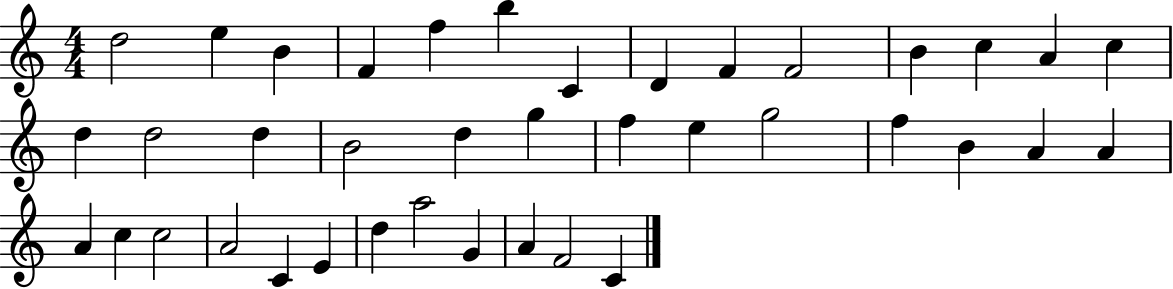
{
  \clef treble
  \numericTimeSignature
  \time 4/4
  \key c \major
  d''2 e''4 b'4 | f'4 f''4 b''4 c'4 | d'4 f'4 f'2 | b'4 c''4 a'4 c''4 | \break d''4 d''2 d''4 | b'2 d''4 g''4 | f''4 e''4 g''2 | f''4 b'4 a'4 a'4 | \break a'4 c''4 c''2 | a'2 c'4 e'4 | d''4 a''2 g'4 | a'4 f'2 c'4 | \break \bar "|."
}